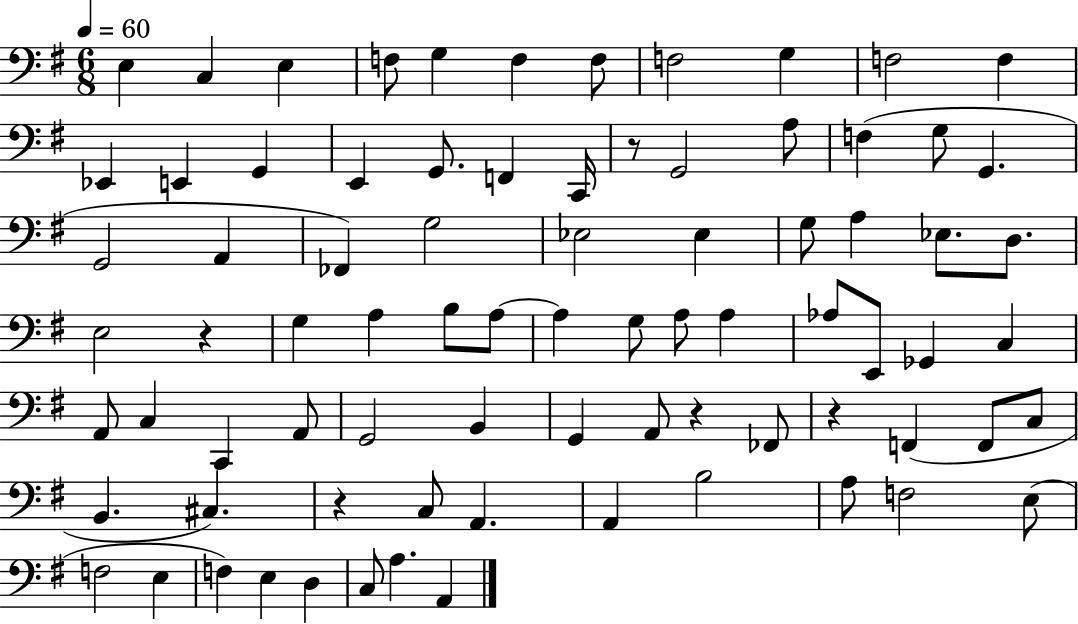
X:1
T:
M:6/8
L:1/8
Q:1/4=60
K:G clef=bass
E,2 C,2 E,2 | =F, G,2 =F,2 =F, | =F,4 G,2 | =F,4 =F,2 |
_E,,2 =E,,2 G,,2 | E,,2 G,,3/2 =F,,2 C,,/2 | z G,,4 A, | (=F,2 G, G,,3 |
G,,4 A,,2 | _F,,2) G,4 | _E,4 _E,2 | G, A,2 _E,3/2 D,3/2 |
E,4 z2 | G,2 A,2 B, A,- | A,2 G, A, A,2 | _A, E,, _G,,2 C,2 |
A,, C,2 C,,2 A,, | G,,4 B,,2 | G,,2 A,, z2 _F,, | z2 (=F,,2 =F,, C, |
B,,3 ^C,3) | z2 C, A,,3 | A,,2 B,4 | A, =F,4 (E, |
=F,4 E,2 | =F,2) E,2 D,2 | C, A,3 A,,2 |]